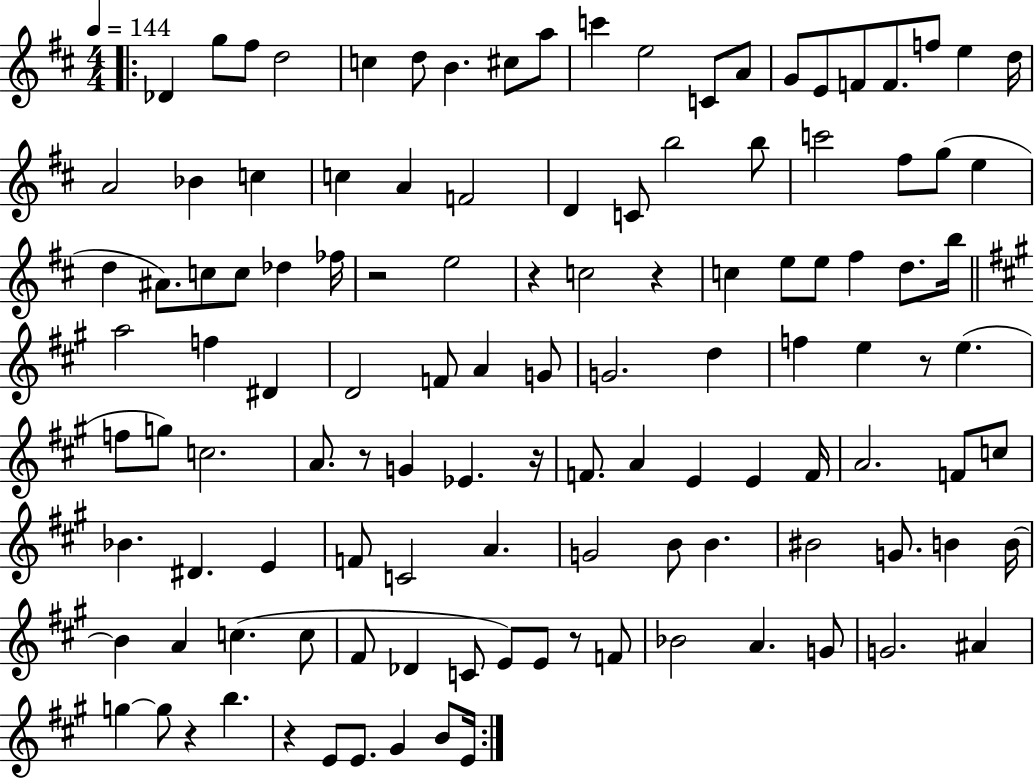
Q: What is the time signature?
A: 4/4